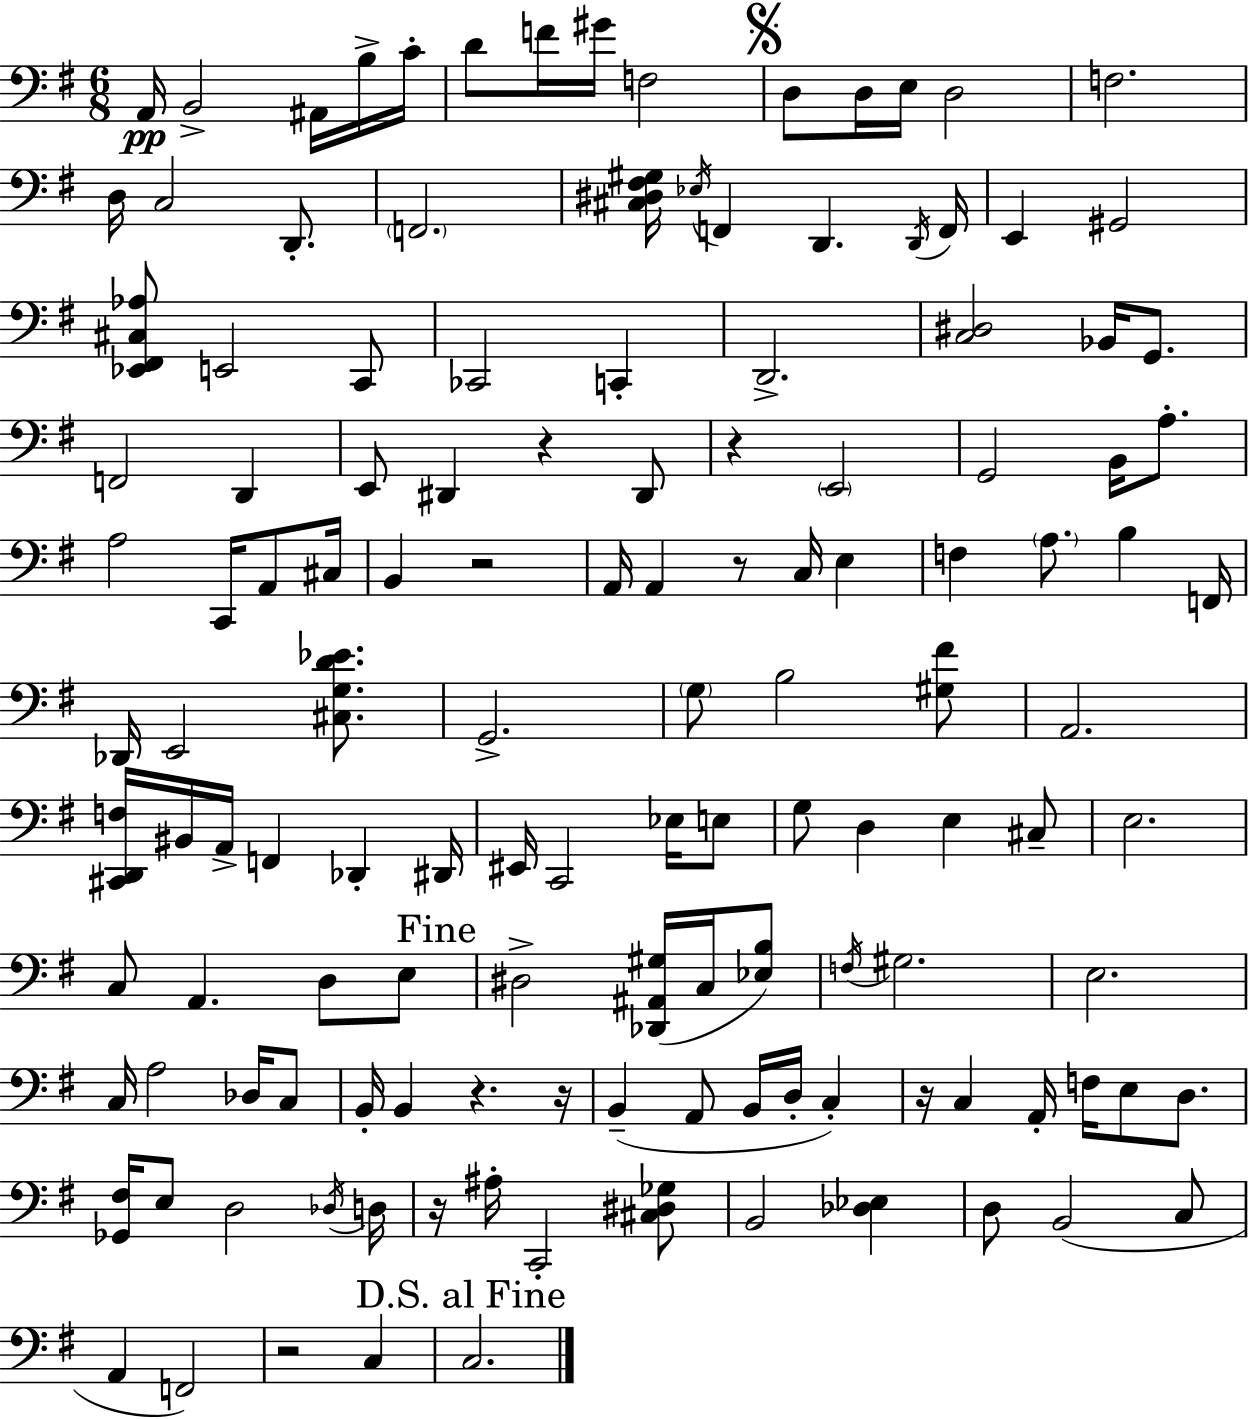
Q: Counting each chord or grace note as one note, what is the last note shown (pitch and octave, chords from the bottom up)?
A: C3